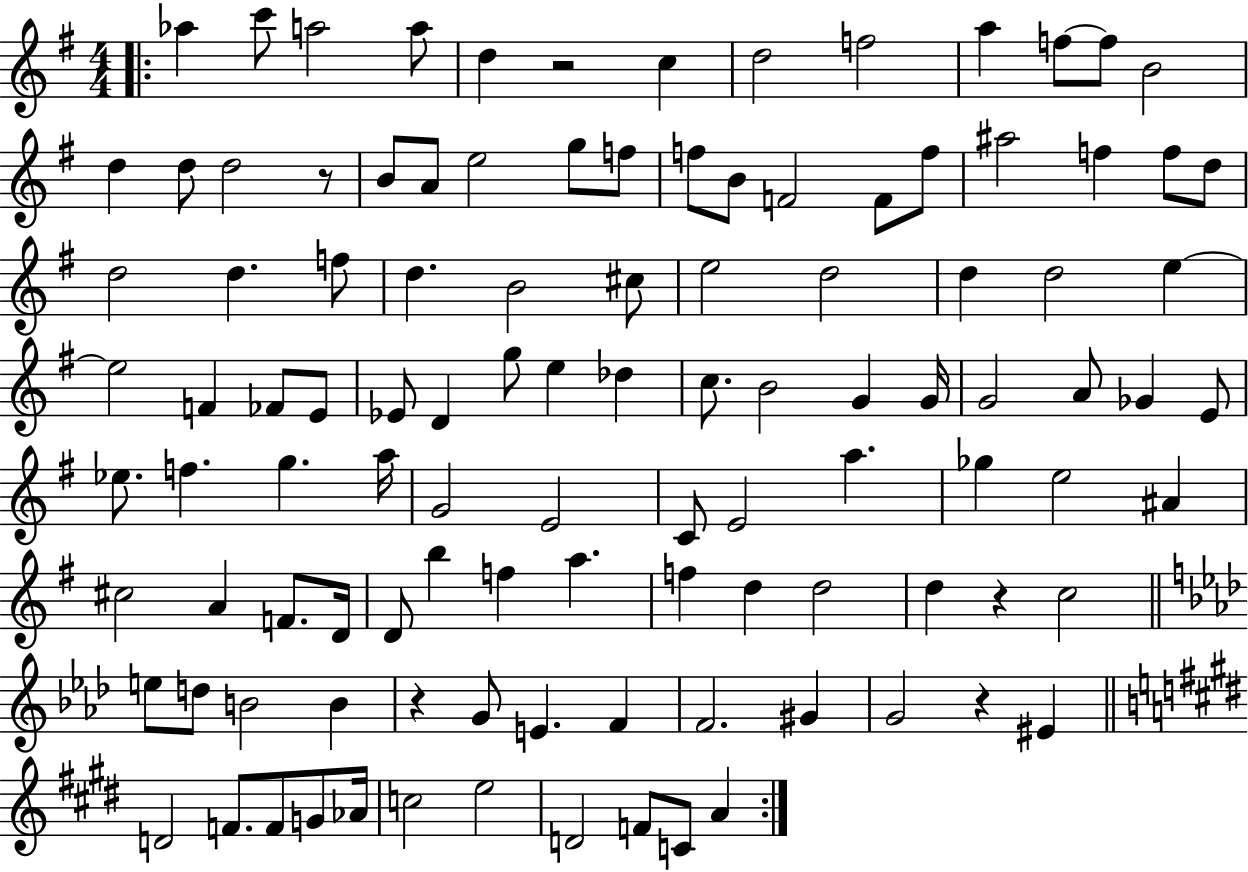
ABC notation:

X:1
T:
M:4/4
L:1/8
K:G
|: _a2 c' =a4 =a | d2 z4 c2 | d4 =f4 | a2 =f- =f B4 |
d2 d d4 z | B A e4 g =f | =f B =F4 =F =f | ^a4 =f2 =f d |
d4 d3 =f | d3 B4 ^c | e4 d4 | d2 d4 e2- |
e4 =F2 _F E | _E D2 g =e2 _d2 | c3/2 B4 G2 G/2 | G4 A _G2 E |
_e3/2 =f3 g3 a/2 | G4 E4 | C E4 a3 | _g2 e4 ^A2 |
^c4 A2 =F3/2 D/2 | D b2 =f2 a3 | =f2 d2 d4 | d2 z2 c4 ||
K:Ab
=e =d =B4 =B2 | z2 G =E3 F2 | F6 ^G2 | G4 z2 ^E2 ||
K:E
=D4 =F3/2 =F =G _A/2 | =c4 e4 | =D4 =F =C A2 :|